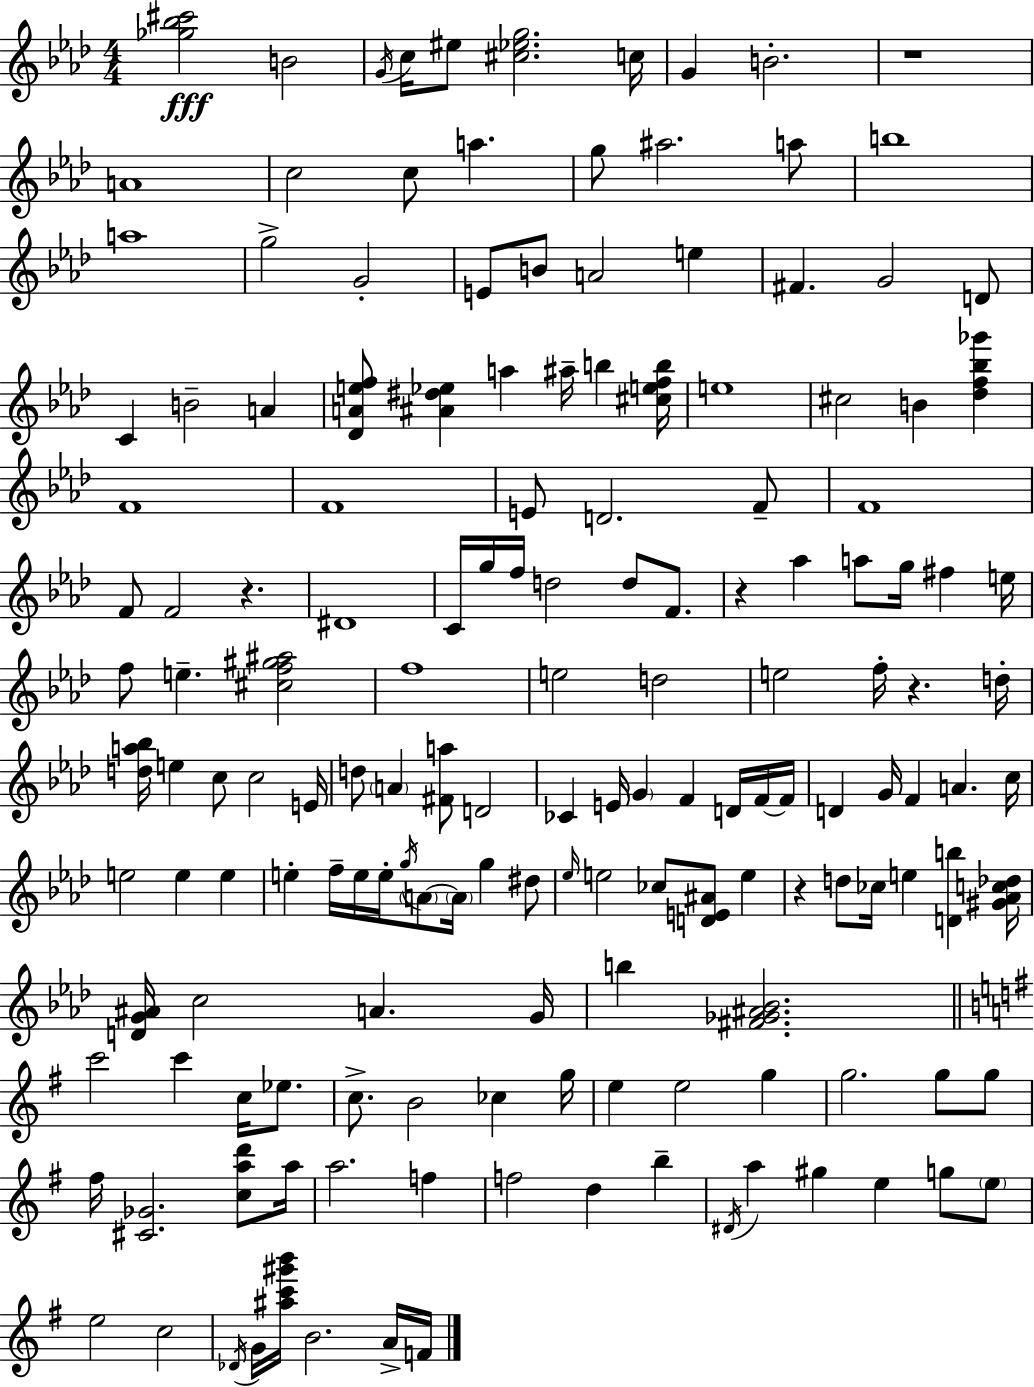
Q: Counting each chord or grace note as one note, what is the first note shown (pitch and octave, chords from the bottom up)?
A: [Gb5,Bb5,C#6]